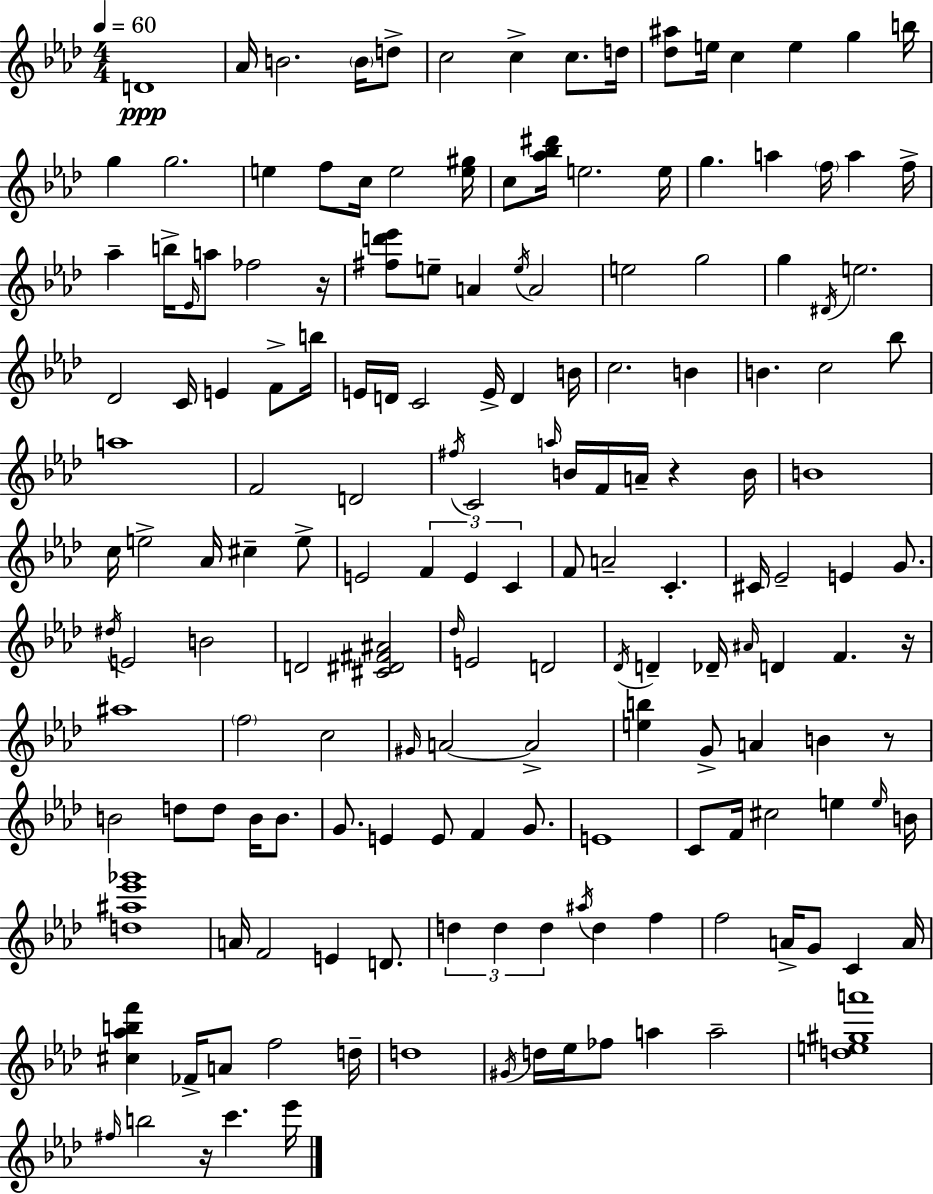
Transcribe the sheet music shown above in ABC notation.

X:1
T:
M:4/4
L:1/8
Q:1/4=60
K:Fm
!ppp!=D8 | A/2 =B6 =B/2 !accent!=d | c4 !accent!c2 c3/2 =d/2 | [d^a] =e/2 c2 =e2 g2 =b/2 |
g2 g6 | =e2 f c/2 =e4 [=e^g]/2 | c [ab^d']/2 =e6 =e/2 | g3 =a2 f/2 =a2 !accent!f/2 |
!tenuto!a2 !accent!=b/2 {E/2} =a _f4 z/2 | [^f=d'e'] !tenuto!=e =A2 {/=e/2} =A4 | =e4 g4 | g2 {/^D/2} =e6 |
D4 C/2 =E2 !accent!F =b/2 | =E/2 =D/2 C4 !accent!=E/2 =D2 =B/2 | c6 =B2 | =B3 c4 _b |
=a8 | F4 =D4 | {/^f/2} C4 {=a/2} =B/2 =F/2 !tenuto!=A/2 z2 =B/2 | =B8 |
c/2 !accent!=e4 A/2 !tenuto!^c2 !accent!=e | =E4 (3F2 =E2 C2 | F !tenuto!=A4 .C3 | ^C/2 !tenuto!E4 =E2 G3/2 |
{/^d/2} =E4 =B4 | =D4 [^C^D^F^A]4 | {d/2} =E4 =D4 | {/D/2} !tenuto!=D2 !tenuto!_D/2 {^A/2} =D2 F3 z/2 |
^a8 | f4 c4 | {^G/2} =A4- !accent!=A4 | [=e=b]2 !accent!G =A2 =B2 z |
=B4 =d =d =B/2 =B3/2 | G3/2 =E2 =E F2 G3/2 | =E8 | C F/2 ^c4 =e2 {=e/2} =B/2 |
[=d^ae'_g']8 | =A/2 F4 =E2 =D3/2 | (3=d2 =d2 =d2 {/^a/2} =d2 f2 | f4 !accent!=A/2 G C2 =A/2 |
[^ca=bf']2 !accent!_F/2 =A =f4 !tenuto!=d/2 | =d8 | {/^G/2} =d/2 e/2 _f =a2 !tenuto!=a4 | [=d=e^g=a']8 |
{^f/2} =b4 z/2 c'3 e'/2 |]